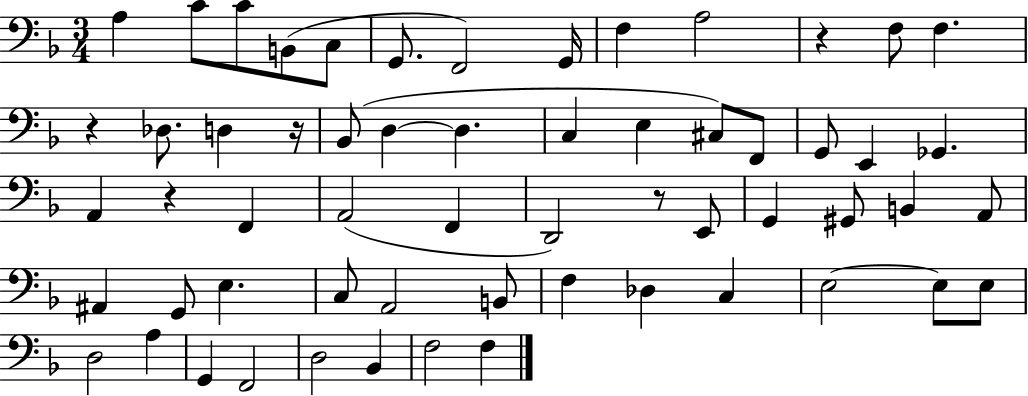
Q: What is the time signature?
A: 3/4